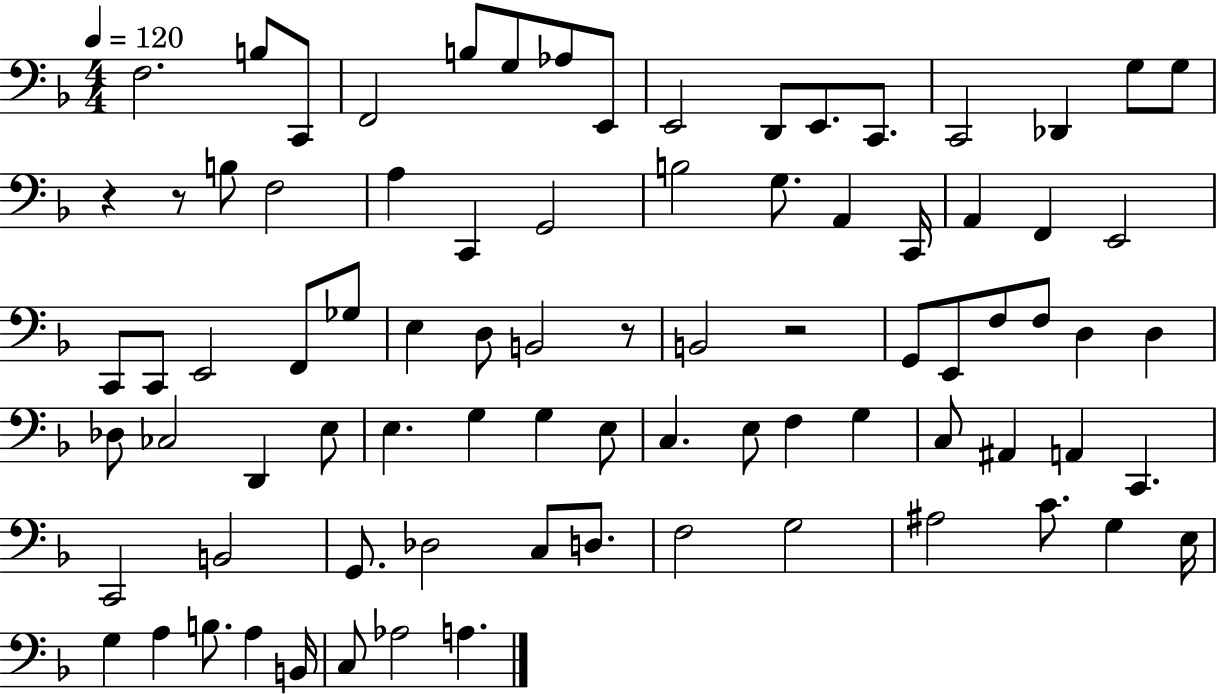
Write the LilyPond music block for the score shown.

{
  \clef bass
  \numericTimeSignature
  \time 4/4
  \key f \major
  \tempo 4 = 120
  f2. b8 c,8 | f,2 b8 g8 aes8 e,8 | e,2 d,8 e,8. c,8. | c,2 des,4 g8 g8 | \break r4 r8 b8 f2 | a4 c,4 g,2 | b2 g8. a,4 c,16 | a,4 f,4 e,2 | \break c,8 c,8 e,2 f,8 ges8 | e4 d8 b,2 r8 | b,2 r2 | g,8 e,8 f8 f8 d4 d4 | \break des8 ces2 d,4 e8 | e4. g4 g4 e8 | c4. e8 f4 g4 | c8 ais,4 a,4 c,4. | \break c,2 b,2 | g,8. des2 c8 d8. | f2 g2 | ais2 c'8. g4 e16 | \break g4 a4 b8. a4 b,16 | c8 aes2 a4. | \bar "|."
}